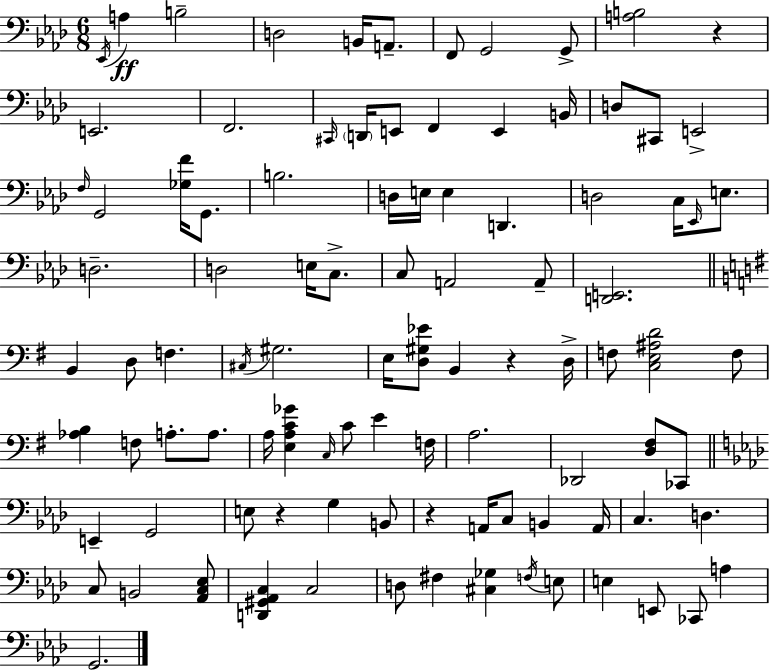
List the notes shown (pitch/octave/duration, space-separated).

{Eb2/s} A3/q B3/h D3/h B2/s A2/e. F2/e G2/h G2/e [A3,B3]/h R/q E2/h. F2/h. {C#2/s} D2/s E2/e F2/q E2/q B2/s D3/e C#2/e E2/h {F3/s} G2/h [Gb3,F4]/s G2/e. B3/h. D3/s E3/s E3/q D2/q. D3/h C3/s {Eb2/s} E3/e. D3/h. D3/h E3/s C3/e. C3/e A2/h A2/e [D2,E2]/h. B2/q D3/e F3/q. {C#3/s} G#3/h. E3/s [D3,G#3,Eb4]/e B2/q R/q D3/s F3/e [C3,E3,A#3,D4]/h F3/e [Ab3,B3]/q F3/e A3/e. A3/e. A3/s [E3,A3,C4,Gb4]/q {C3/s} C4/e E4/q F3/s A3/h. Db2/h [D3,F#3]/e Cb2/e E2/q G2/h E3/e R/q G3/q B2/e R/q A2/s C3/e B2/q A2/s C3/q. D3/q. C3/e B2/h [Ab2,C3,Eb3]/e [D2,G#2,Ab2,C3]/q C3/h D3/e F#3/q [C#3,Gb3]/q {F3/s} E3/e E3/q E2/e Cb2/e A3/q G2/h.